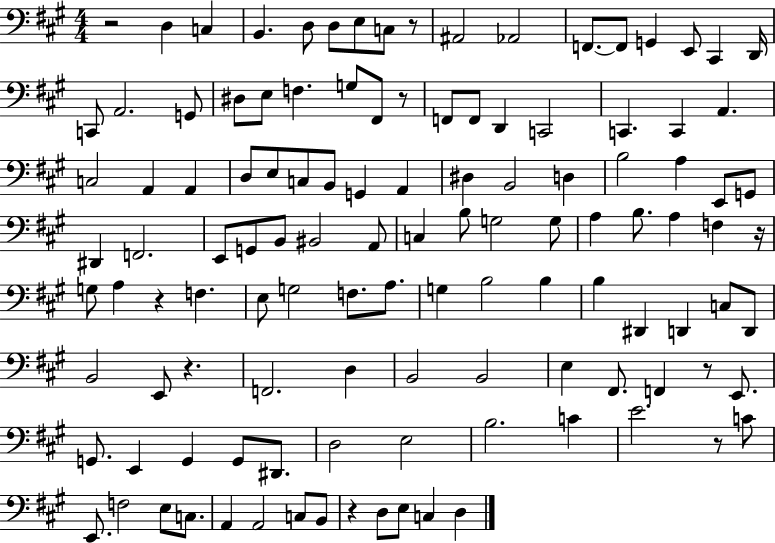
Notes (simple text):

R/h D3/q C3/q B2/q. D3/e D3/e E3/e C3/e R/e A#2/h Ab2/h F2/e. F2/e G2/q E2/e C#2/q D2/s C2/e A2/h. G2/e D#3/e E3/e F3/q. G3/e F#2/e R/e F2/e F2/e D2/q C2/h C2/q. C2/q A2/q. C3/h A2/q A2/q D3/e E3/e C3/e B2/e G2/q A2/q D#3/q B2/h D3/q B3/h A3/q E2/e G2/e D#2/q F2/h. E2/e G2/e B2/e B#2/h A2/e C3/q B3/e G3/h G3/e A3/q B3/e. A3/q F3/q R/s G3/e A3/q R/q F3/q. E3/e G3/h F3/e. A3/e. G3/q B3/h B3/q B3/q D#2/q D2/q C3/e D2/e B2/h E2/e R/q. F2/h. D3/q B2/h B2/h E3/q F#2/e. F2/q R/e E2/e. G2/e. E2/q G2/q G2/e D#2/e. D3/h E3/h B3/h. C4/q E4/h. R/e C4/e E2/e. F3/h E3/e C3/e. A2/q A2/h C3/e B2/e R/q D3/e E3/e C3/q D3/q